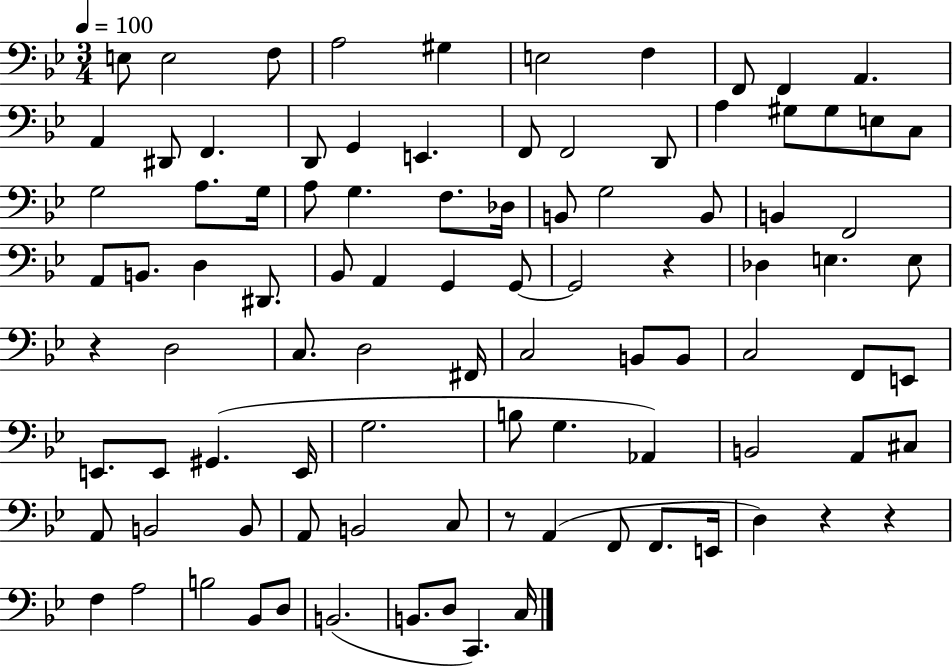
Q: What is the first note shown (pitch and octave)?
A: E3